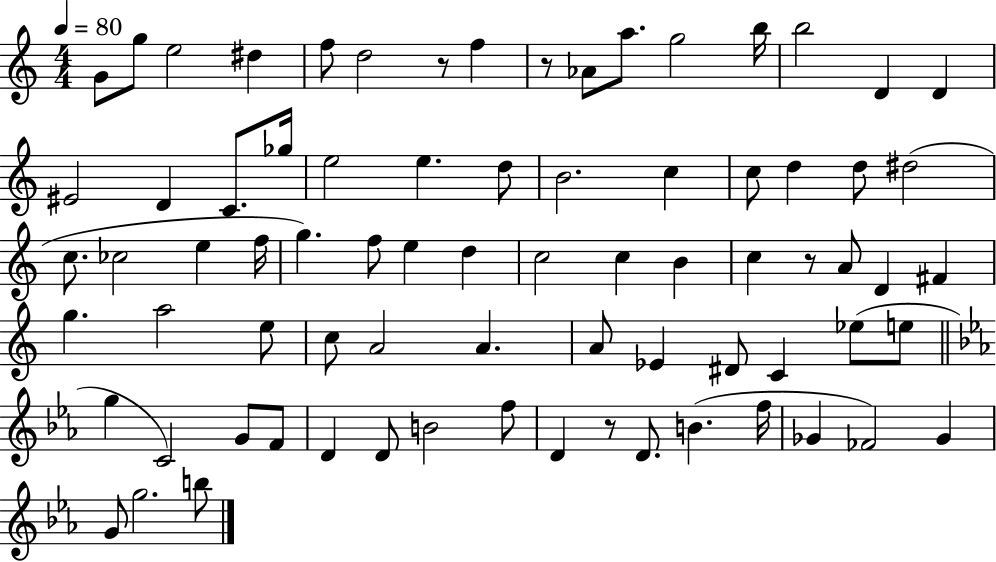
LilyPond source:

{
  \clef treble
  \numericTimeSignature
  \time 4/4
  \key c \major
  \tempo 4 = 80
  g'8 g''8 e''2 dis''4 | f''8 d''2 r8 f''4 | r8 aes'8 a''8. g''2 b''16 | b''2 d'4 d'4 | \break eis'2 d'4 c'8. ges''16 | e''2 e''4. d''8 | b'2. c''4 | c''8 d''4 d''8 dis''2( | \break c''8. ces''2 e''4 f''16 | g''4.) f''8 e''4 d''4 | c''2 c''4 b'4 | c''4 r8 a'8 d'4 fis'4 | \break g''4. a''2 e''8 | c''8 a'2 a'4. | a'8 ees'4 dis'8 c'4 ees''8( e''8 | \bar "||" \break \key ees \major g''4 c'2) g'8 f'8 | d'4 d'8 b'2 f''8 | d'4 r8 d'8. b'4.( f''16 | ges'4 fes'2) ges'4 | \break g'8 g''2. b''8 | \bar "|."
}